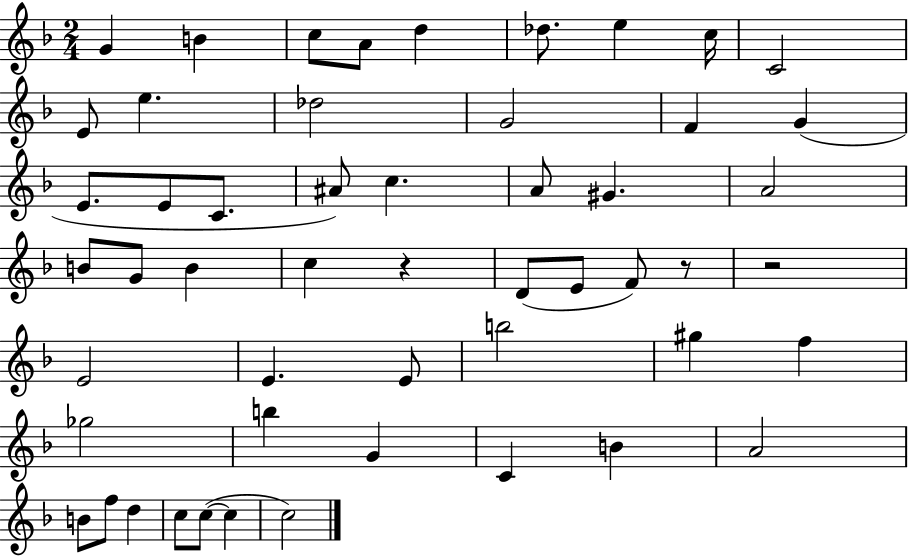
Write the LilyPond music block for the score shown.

{
  \clef treble
  \numericTimeSignature
  \time 2/4
  \key f \major
  g'4 b'4 | c''8 a'8 d''4 | des''8. e''4 c''16 | c'2 | \break e'8 e''4. | des''2 | g'2 | f'4 g'4( | \break e'8. e'8 c'8. | ais'8) c''4. | a'8 gis'4. | a'2 | \break b'8 g'8 b'4 | c''4 r4 | d'8( e'8 f'8) r8 | r2 | \break e'2 | e'4. e'8 | b''2 | gis''4 f''4 | \break ges''2 | b''4 g'4 | c'4 b'4 | a'2 | \break b'8 f''8 d''4 | c''8 c''8~( c''4 | c''2) | \bar "|."
}